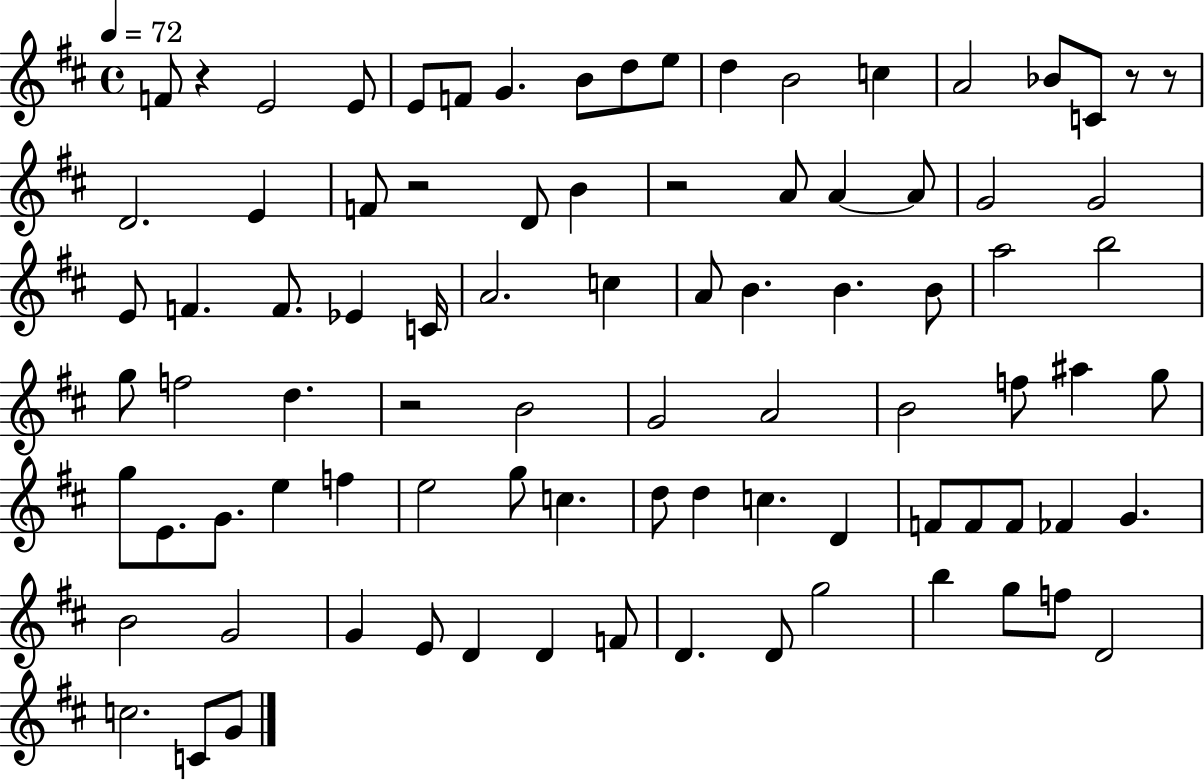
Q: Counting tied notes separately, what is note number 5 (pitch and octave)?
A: F4